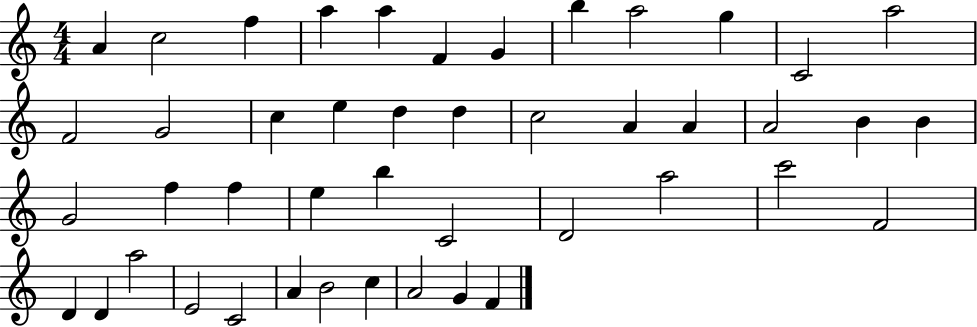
A4/q C5/h F5/q A5/q A5/q F4/q G4/q B5/q A5/h G5/q C4/h A5/h F4/h G4/h C5/q E5/q D5/q D5/q C5/h A4/q A4/q A4/h B4/q B4/q G4/h F5/q F5/q E5/q B5/q C4/h D4/h A5/h C6/h F4/h D4/q D4/q A5/h E4/h C4/h A4/q B4/h C5/q A4/h G4/q F4/q